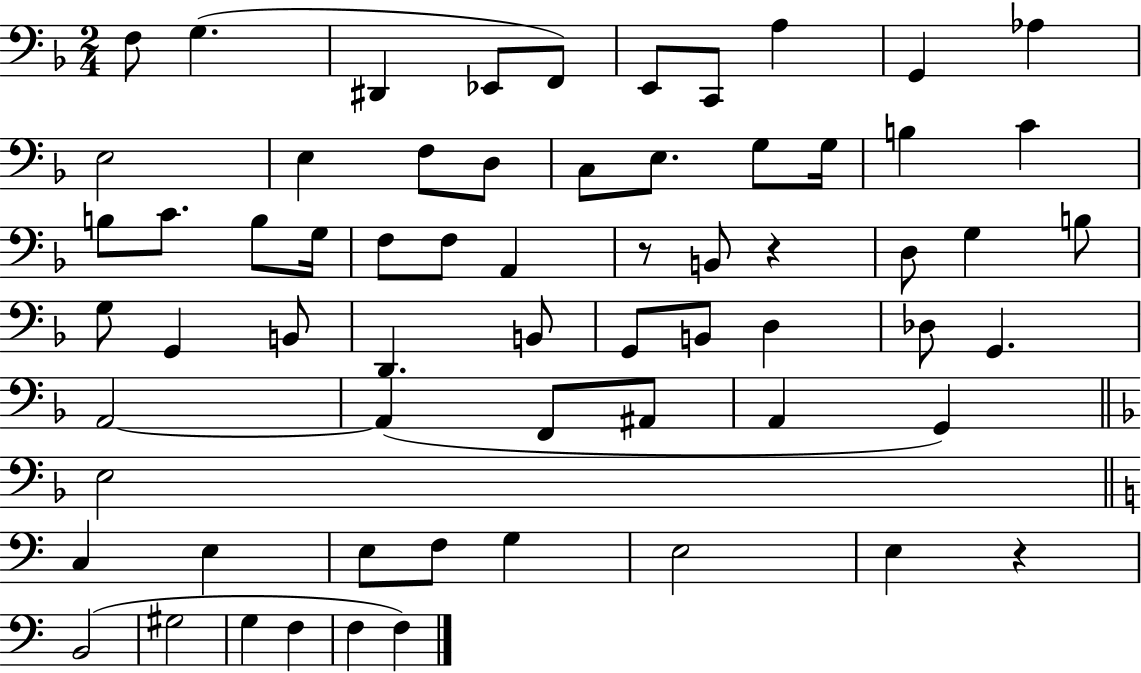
{
  \clef bass
  \numericTimeSignature
  \time 2/4
  \key f \major
  f8 g4.( | dis,4 ees,8 f,8) | e,8 c,8 a4 | g,4 aes4 | \break e2 | e4 f8 d8 | c8 e8. g8 g16 | b4 c'4 | \break b8 c'8. b8 g16 | f8 f8 a,4 | r8 b,8 r4 | d8 g4 b8 | \break g8 g,4 b,8 | d,4. b,8 | g,8 b,8 d4 | des8 g,4. | \break a,2~ | a,4( f,8 ais,8 | a,4 g,4) | \bar "||" \break \key f \major e2 | \bar "||" \break \key a \minor c4 e4 | e8 f8 g4 | e2 | e4 r4 | \break b,2( | gis2 | g4 f4 | f4 f4) | \break \bar "|."
}